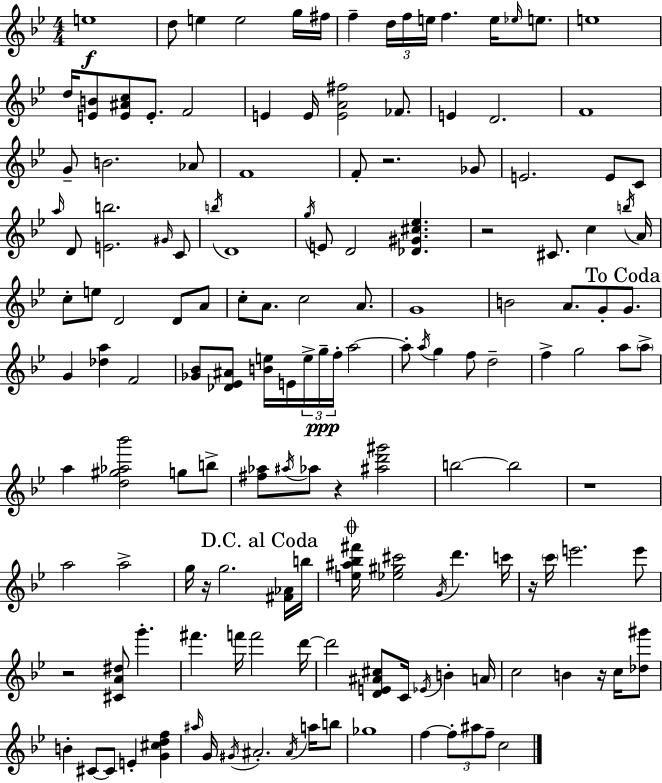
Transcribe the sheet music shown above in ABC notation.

X:1
T:
M:4/4
L:1/8
K:Gm
!f!=e8 | d =e2 =e4 g/2 ^f/2 | !tenuto!f2 (3d/2 f/2 =e/2 f3 =e/2 {_e/2} =e3/2 | =e8 |
d/2 [=E=B] [=E^Ac] .=E3/2 F4 | =E2 =E/2 [=EA^f]4 _F3/2 | =E2 D6 | F8 |
!tenuto!G =B6 _A | F8 | .F z6 _G | =E6 =E C |
{a/2} D [=E=b]6 {^G/2} C | {/=b/2} D8 | {/g/2} =E D4 [_D^G^c_e]3 | z4 ^C3/2 =c2 {/=b/2} A/2 |
.c =e D4 D A | .c A3/2 c4 A3/2 | G8 | =B4 A3/2 .G G3/2 "^To Coda"|
G2 [_da]2 F4 | [_GB] [_DE^A] [=B=e]/2 =E/2 (3!accent!=e/2 !ppp!!tenuto!=g/2 .f/2 =a4- | .a {/a/2} g2 f !tenuto!d4 | !accent!f2 g4 a !accent!a |
a2 [d^g_ab']4 =g !accent!=b | [^f_a] {/^a/2} _a z2 [^ad'^g']4 | =b4- =b4 | z8 |
a4 !accent!a4 | g/2 z/2 g6 [^F_A]/2 =b/2 "^D.C. al Coda"| !coda![=e^ab^f']/2 [_e^g^c']4 {/=G/2} d'3 =c'/2 | z/2 c'/2 =e'6 =e' |
z4 [^CA^d] .g'3 | ^f'3 =f'/2 =f'4 d'/2- | d'4 [D=E^A^c] =C/2 {/_E/2} .=B2 =A/2 | c4 =B2 z/2 c/2 [_d^g'] |
.=B2 ^C- ^C .=E2 [G^cdf]2 | {^a/2} G/2 {/^G/2} .^A6 {/^A/2} =a/2 =b | _g8 | f2- (3.f ^a !tenuto!f c4 |]